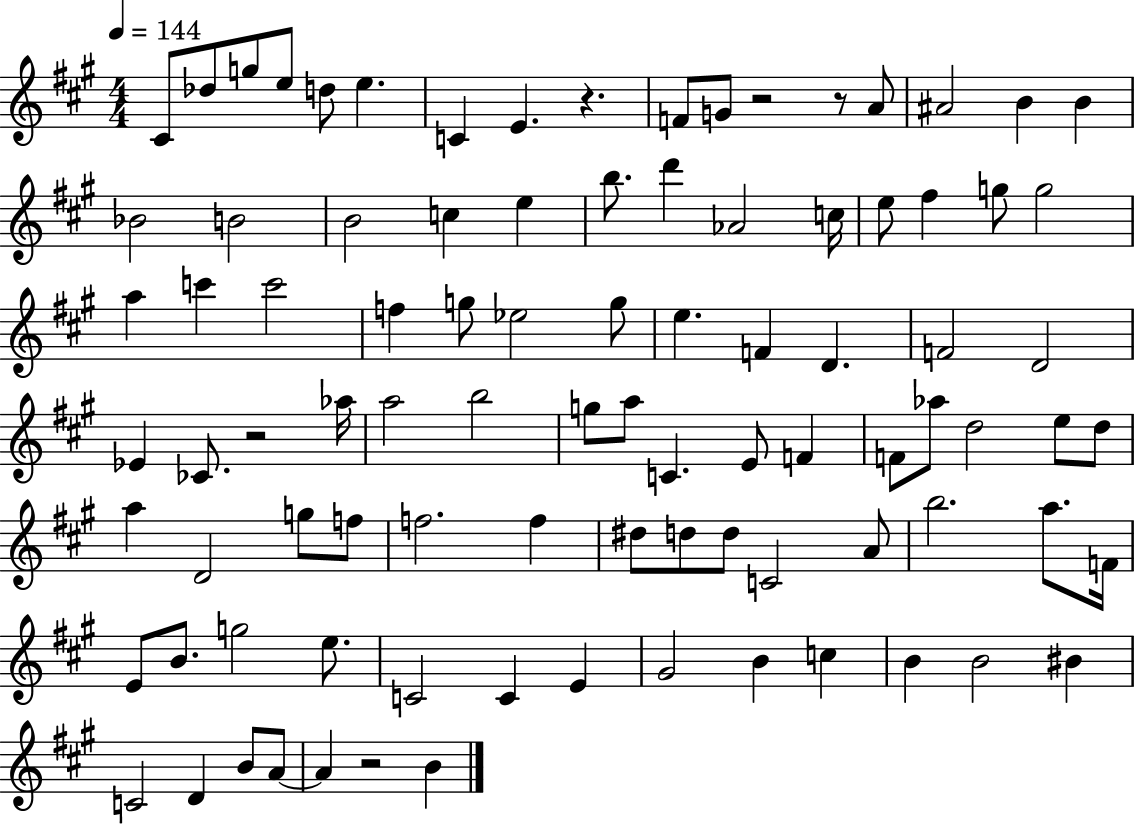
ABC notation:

X:1
T:
M:4/4
L:1/8
Q:1/4=144
K:A
C _d =g e =d e3 | =C2 E3 z3 | =F =G z4 z A | ^A4 B2 B2 |
_B4 =B4 | B4 =c2 e2 | b3/2 d'2 _A4 =c/2 | e f2 =g =g4 |
a2 =c'2 =c'4 | =f2 =g _e4 =g | e3 =F2 D3 | =F4 D4 |
_E2 _C3/2 z4 _a/2 | a4 b4 | =g a =C3 E =F2 | =F _a d4 e d |
a2 D4 =g =f | =f6 =f2 | ^d =d =d =C4 A | b6 a3/2 =F/2 |
E B3/2 =g4 e3/2 | =C4 =C2 E2 | G4 B2 =c2 | B2 B4 ^B2 |
=C4 D2 B A- | A2 z4 B2 |]